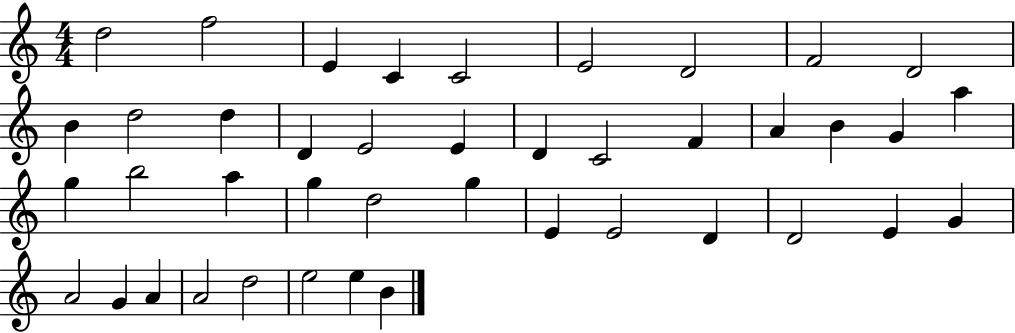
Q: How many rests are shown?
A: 0